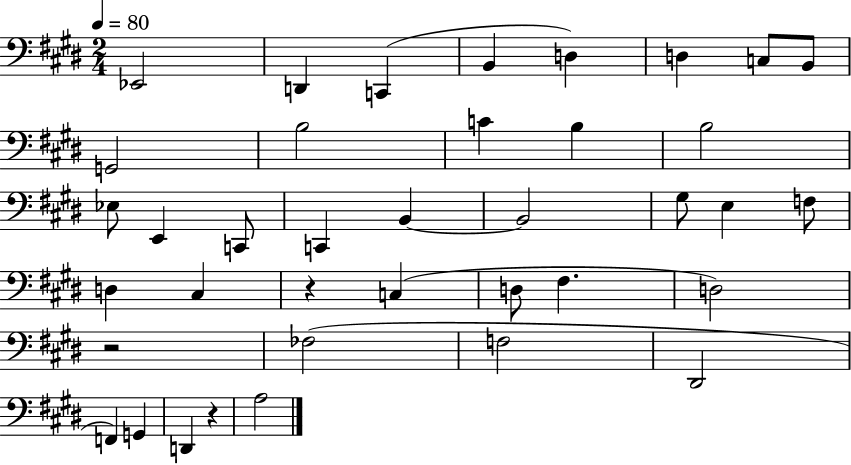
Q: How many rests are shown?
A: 3